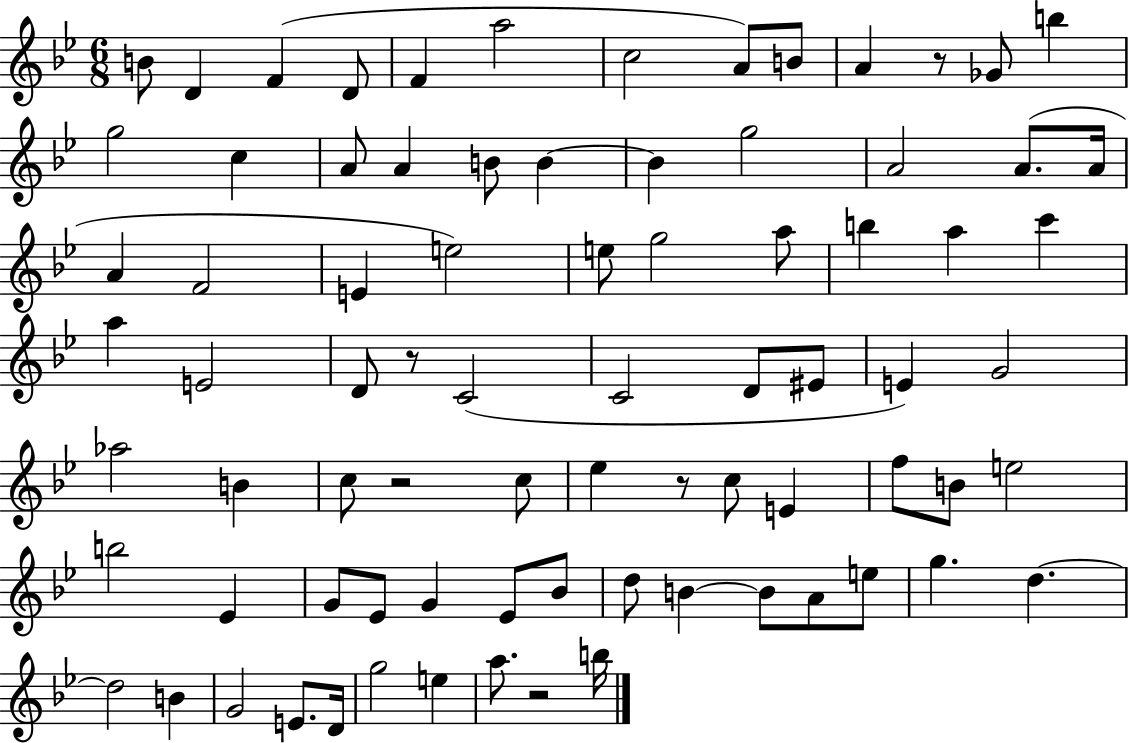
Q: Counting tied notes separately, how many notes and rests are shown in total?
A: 80